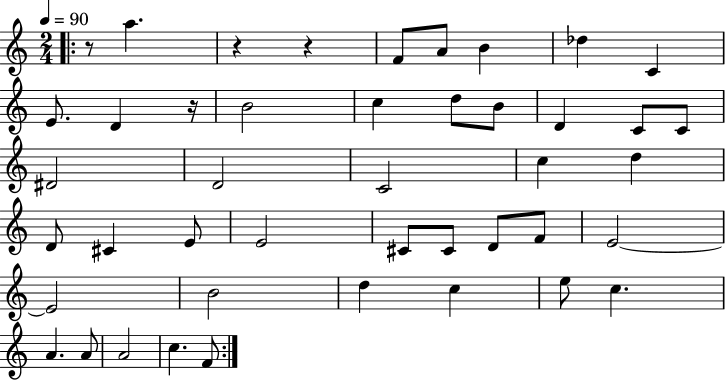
{
  \clef treble
  \numericTimeSignature
  \time 2/4
  \key c \major
  \tempo 4 = 90
  \repeat volta 2 { \bar ".|:" r8 a''4. | r4 r4 | f'8 a'8 b'4 | des''4 c'4 | \break e'8. d'4 r16 | b'2 | c''4 d''8 b'8 | d'4 c'8 c'8 | \break dis'2 | d'2 | c'2 | c''4 d''4 | \break d'8 cis'4 e'8 | e'2 | cis'8 cis'8 d'8 f'8 | e'2~ | \break e'2 | b'2 | d''4 c''4 | e''8 c''4. | \break a'4. a'8 | a'2 | c''4. f'8 | }
}